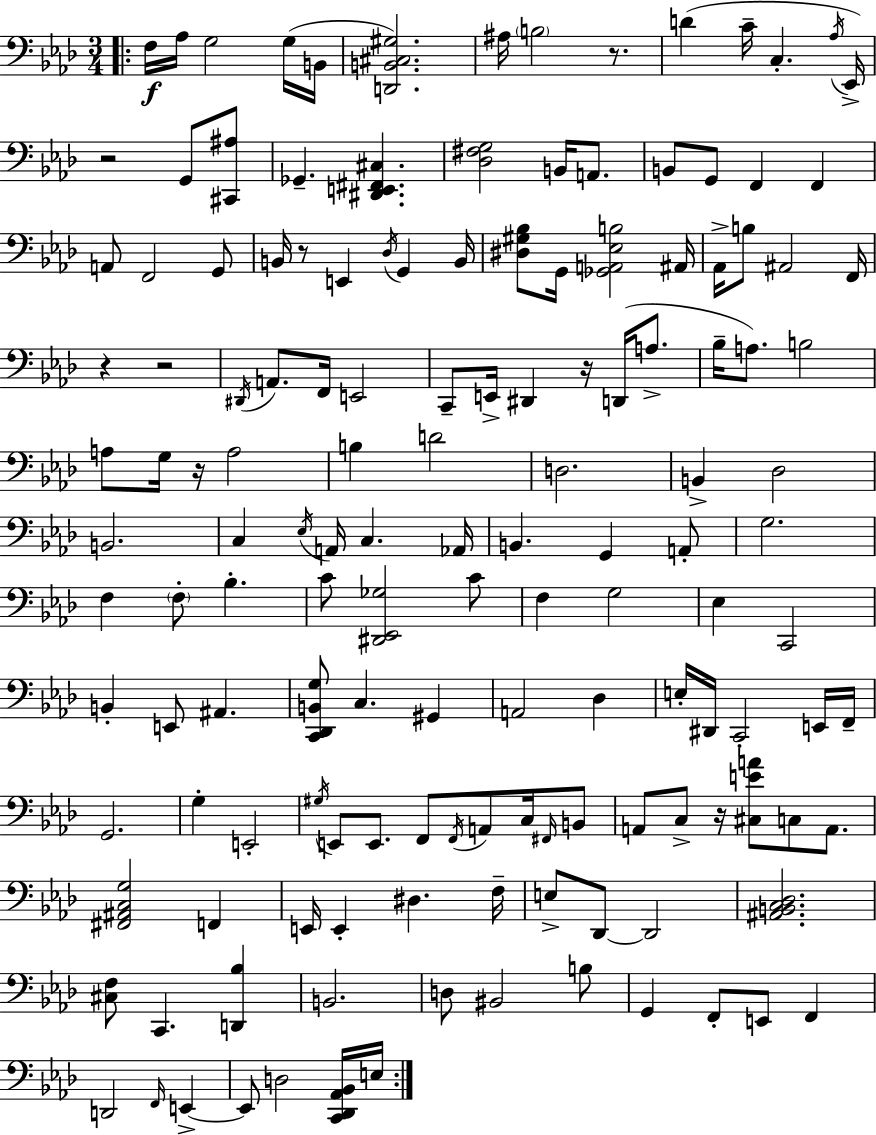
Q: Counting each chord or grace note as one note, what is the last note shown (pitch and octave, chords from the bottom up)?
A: E3